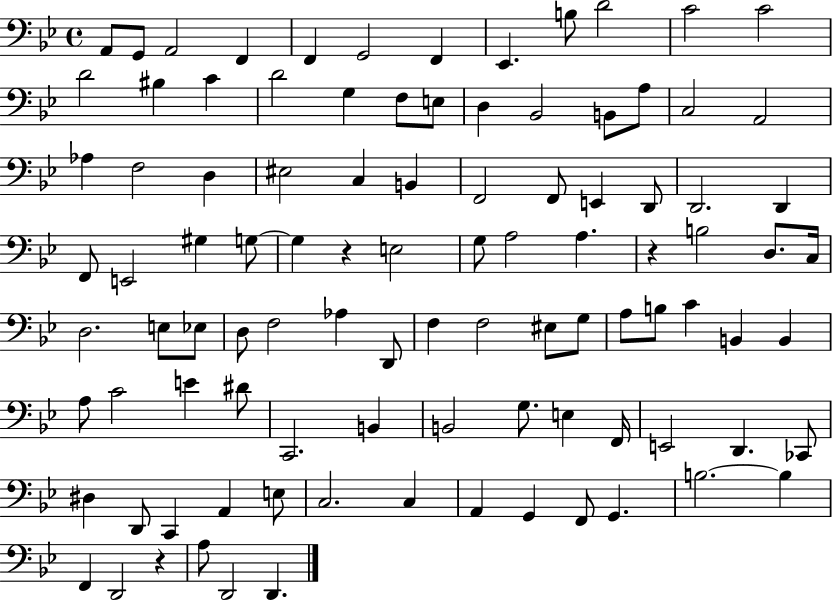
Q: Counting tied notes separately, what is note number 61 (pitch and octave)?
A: A3